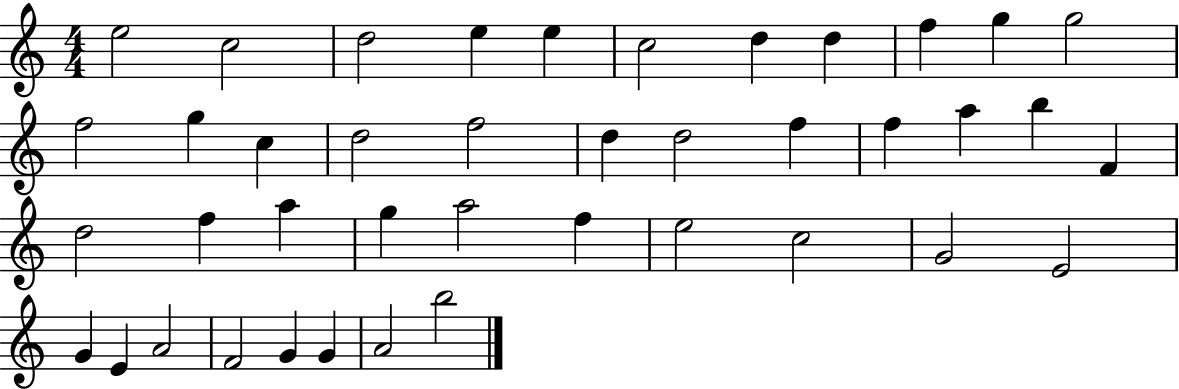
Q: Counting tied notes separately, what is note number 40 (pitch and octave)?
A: A4